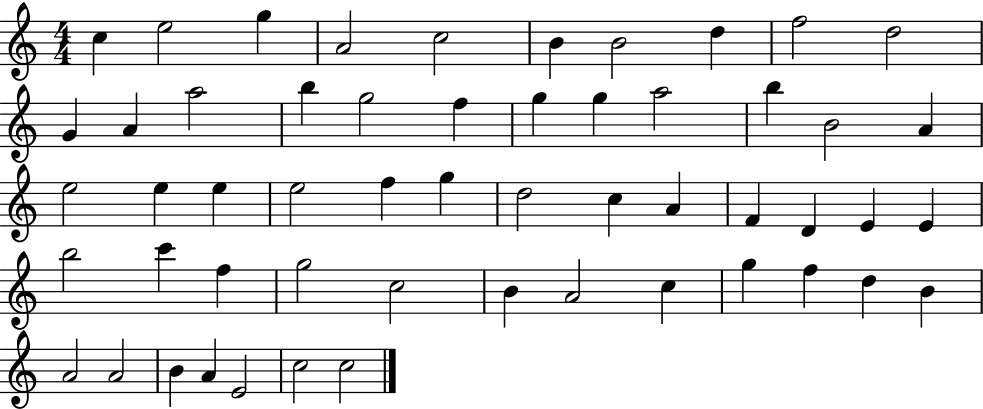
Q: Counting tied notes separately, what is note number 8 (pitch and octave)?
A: D5